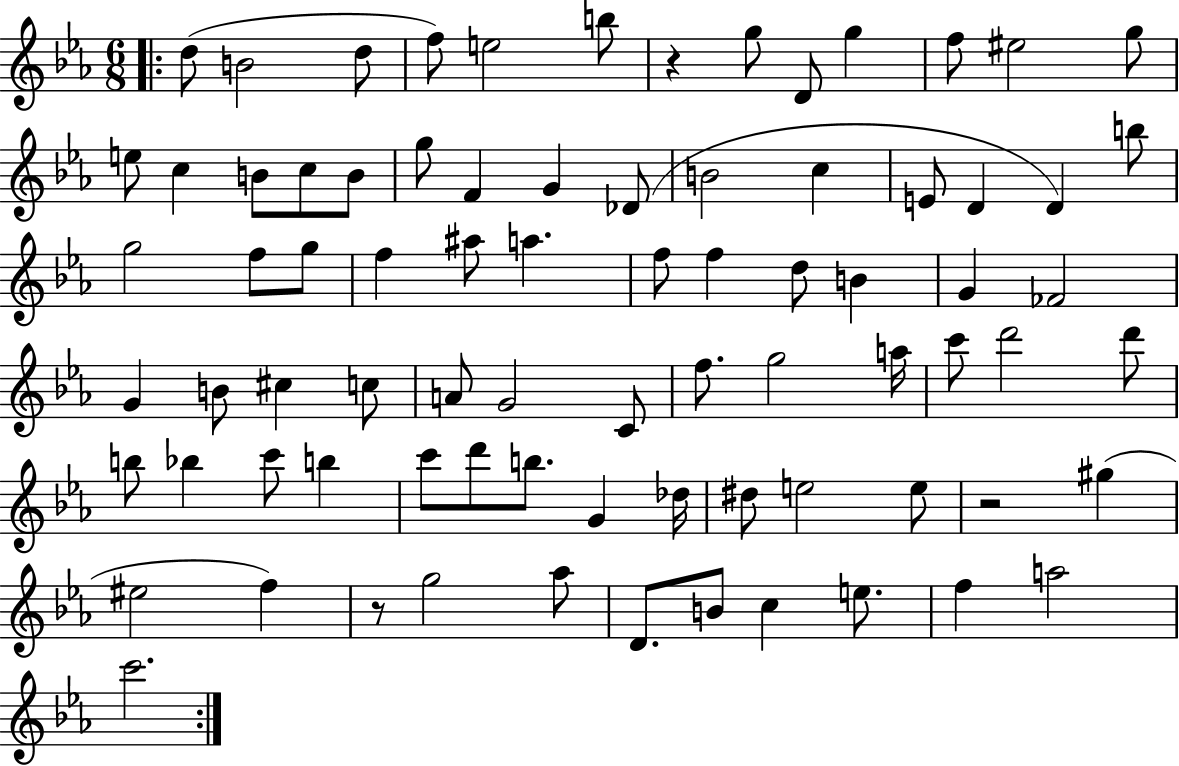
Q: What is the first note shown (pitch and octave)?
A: D5